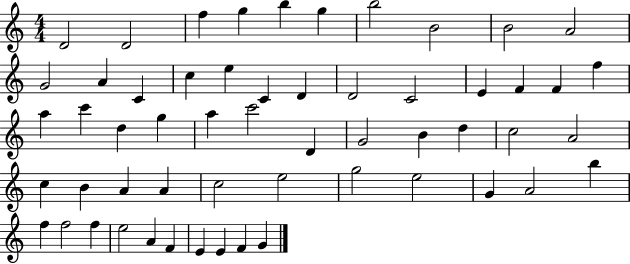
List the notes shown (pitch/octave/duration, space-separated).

D4/h D4/h F5/q G5/q B5/q G5/q B5/h B4/h B4/h A4/h G4/h A4/q C4/q C5/q E5/q C4/q D4/q D4/h C4/h E4/q F4/q F4/q F5/q A5/q C6/q D5/q G5/q A5/q C6/h D4/q G4/h B4/q D5/q C5/h A4/h C5/q B4/q A4/q A4/q C5/h E5/h G5/h E5/h G4/q A4/h B5/q F5/q F5/h F5/q E5/h A4/q F4/q E4/q E4/q F4/q G4/q